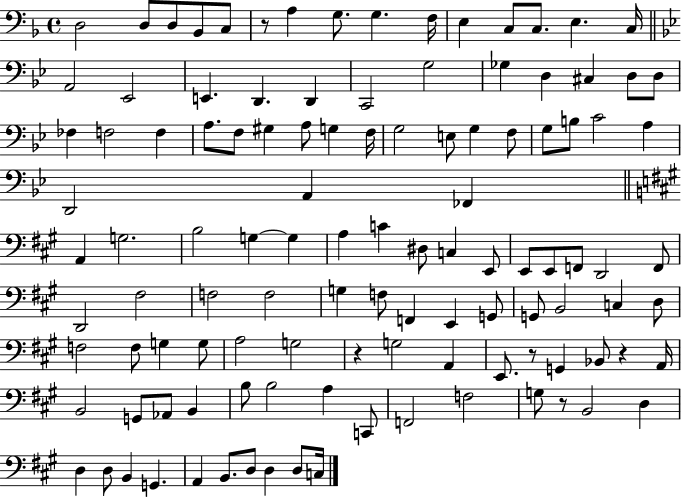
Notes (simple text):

D3/h D3/e D3/e Bb2/e C3/e R/e A3/q G3/e. G3/q. F3/s E3/q C3/e C3/e. E3/q. C3/s A2/h Eb2/h E2/q. D2/q. D2/q C2/h G3/h Gb3/q D3/q C#3/q D3/e D3/e Fb3/q F3/h F3/q A3/e. F3/e G#3/q A3/e G3/q F3/s G3/h E3/e G3/q F3/e G3/e B3/e C4/h A3/q D2/h A2/q Fb2/q A2/q G3/h. B3/h G3/q G3/q A3/q C4/q D#3/e C3/q E2/e E2/e E2/e F2/e D2/h F2/e D2/h F#3/h F3/h F3/h G3/q F3/e F2/q E2/q G2/e G2/e B2/h C3/q D3/e F3/h F3/e G3/q G3/e A3/h G3/h R/q G3/h A2/q E2/e. R/e G2/q Bb2/e R/q A2/s B2/h G2/e Ab2/e B2/q B3/e B3/h A3/q C2/e F2/h F3/h G3/e R/e B2/h D3/q D3/q D3/e B2/q G2/q. A2/q B2/e. D3/e D3/q D3/e C3/s